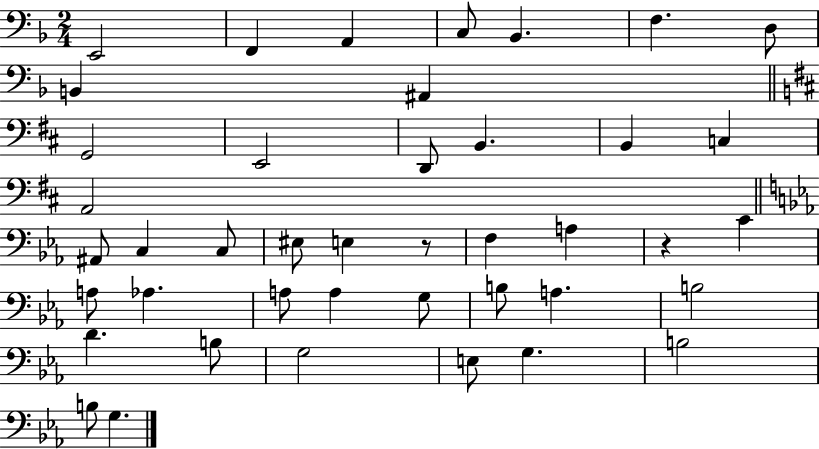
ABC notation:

X:1
T:
M:2/4
L:1/8
K:F clef=bass
E,,4 | F,,2 A,,2 | C, B,,3 | F,3 D, |
=B,,2 ^A,,2 ||
K:D clef=bass
G,,4 | E,,4 | D,, B,,3 | B,,2 =C,2 |
A,,4 ||
K:Eb clef=bass
^A,, C,2 C, | ^E, =E,2 z | F,2 =A,2 | z2 C2 |
=A, _A,3 | =A, =A,2 G, | =B, =A,3 | =B,4 |
D3 =B, | G,4 | =E, G,3 | =B,4 |
=B, G,3 |]